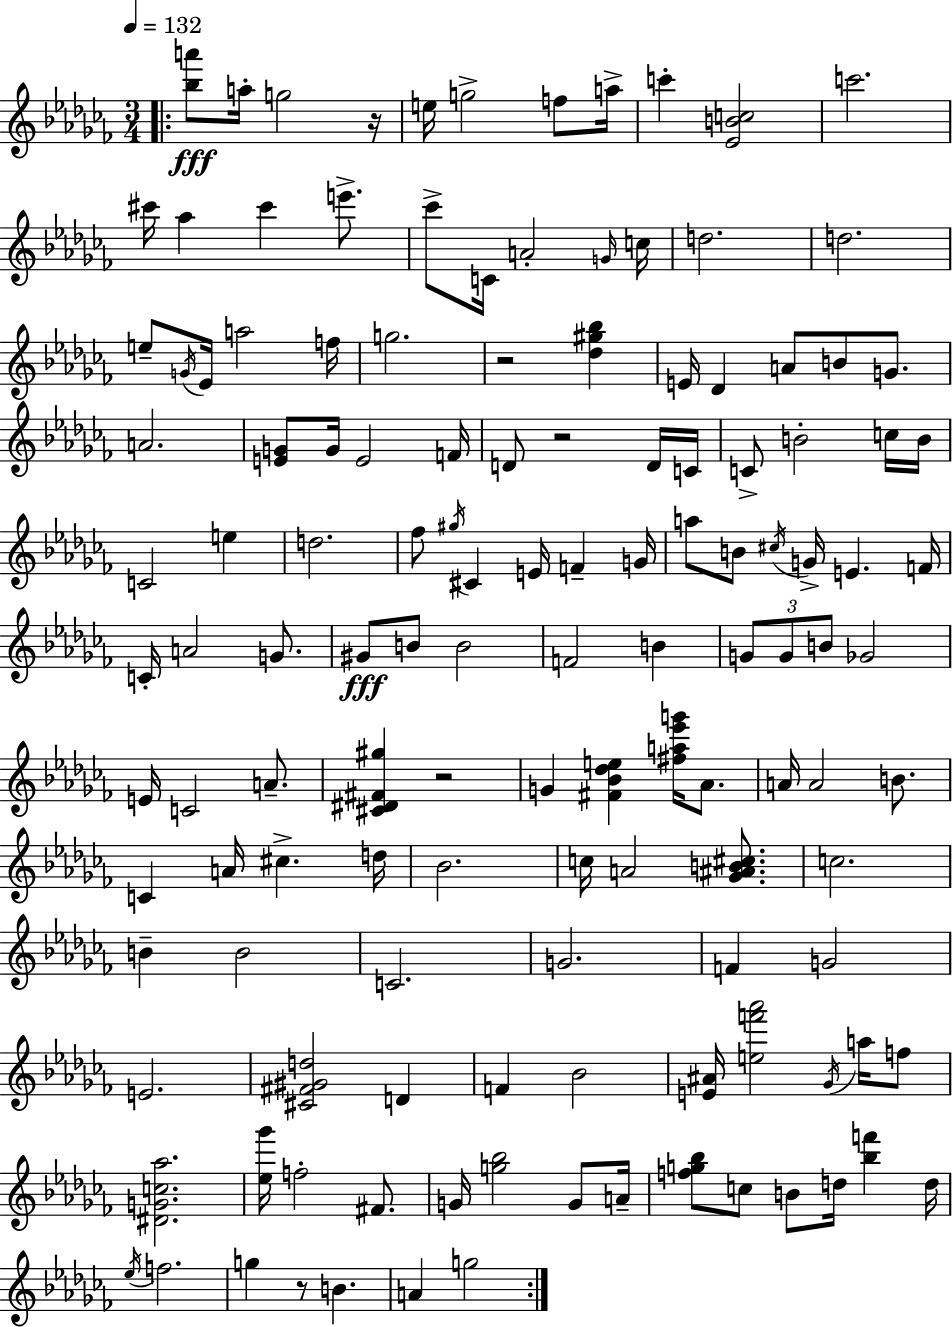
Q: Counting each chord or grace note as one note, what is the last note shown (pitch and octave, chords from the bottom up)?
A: G5